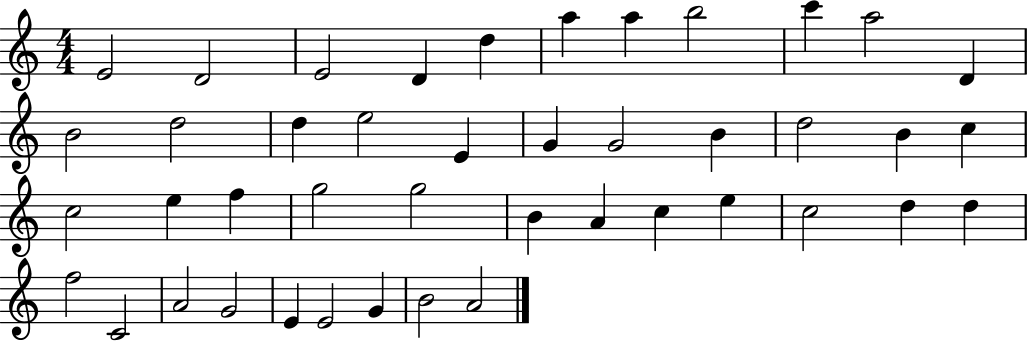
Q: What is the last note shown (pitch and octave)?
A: A4